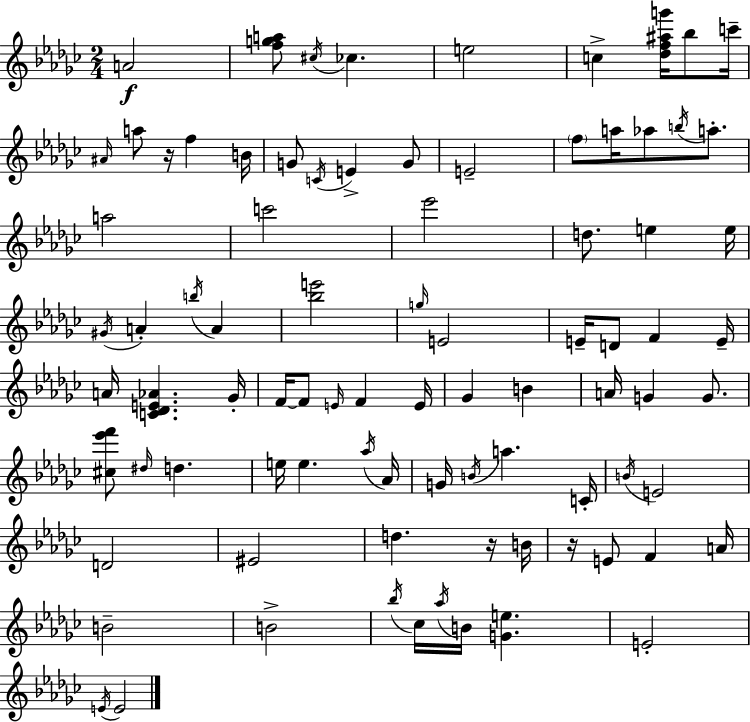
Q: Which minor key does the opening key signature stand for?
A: Eb minor